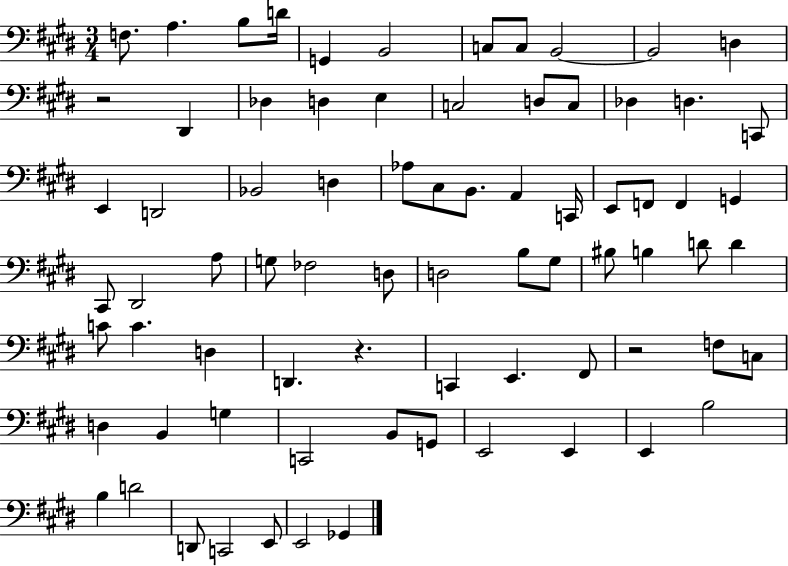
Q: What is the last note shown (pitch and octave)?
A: Gb2